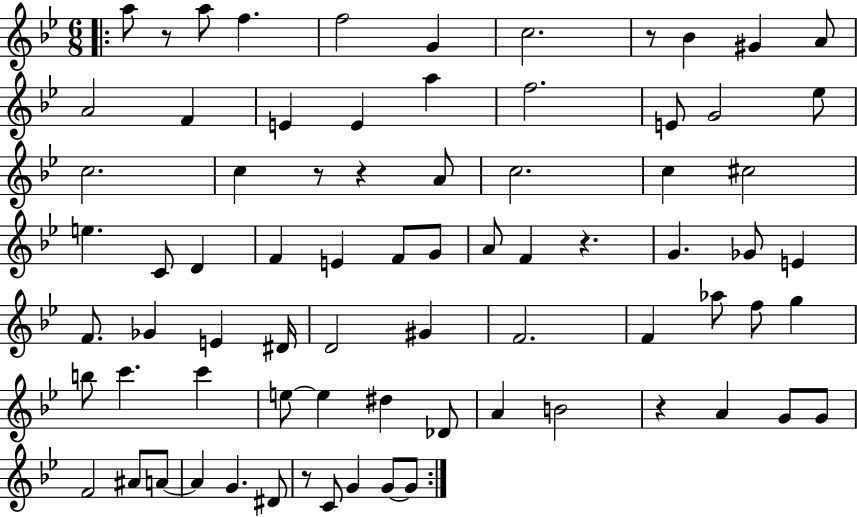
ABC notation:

X:1
T:
M:6/8
L:1/8
K:Bb
|: a z a f3 | f4 G2 | c6 | z B2 ^G2 A |
A4 F2 | =E2 =E2 a2 | f6 | =E G4 _e |
c6 | c2 z z2 A | c6 | c2 ^c4 |
=e3 C D2 | F2 =E2 F G | A F2 z3 | G3 _G =E2 |
F3/2 _G2 =E2 ^D/2 | D4 ^G2 | F6 | F2 _a f g2 |
=b c'3 c'2 | =e- =e2 ^d2 _D | A2 =B4 | z2 A2 G G |
F4 ^A =A- | A2 G3 ^D | z C G2 G- G :|